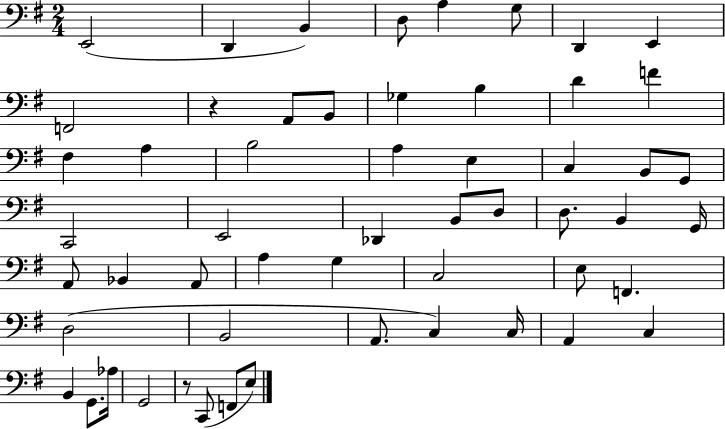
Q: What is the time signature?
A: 2/4